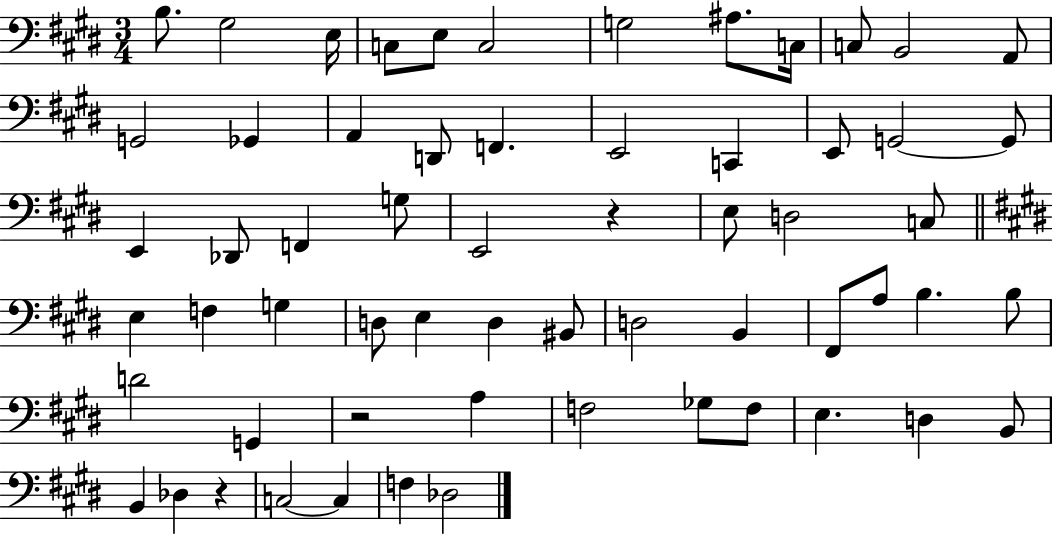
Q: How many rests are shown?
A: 3